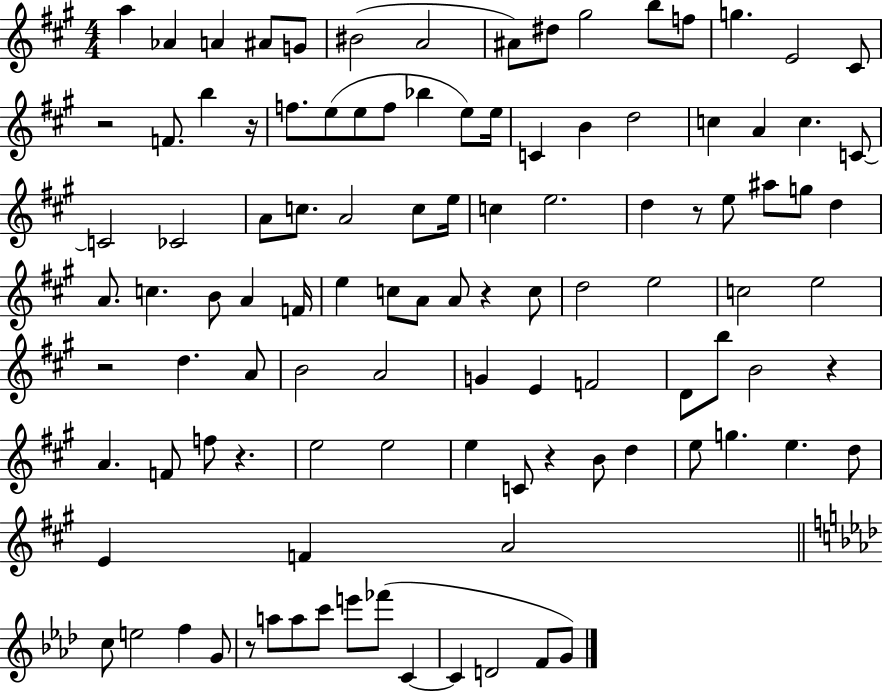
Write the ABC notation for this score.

X:1
T:
M:4/4
L:1/8
K:A
a2 _A2 =A2 ^A =G | (^B4 A4 | ^A) ^d g4 b =f | =g3 E4 C |
z4 =F3/2 b2 z/2 | =f3/2 (e e =f _b2 e) e/2 | =C2 B2 d4 | =c2 A2 =c3 =C- |
=C4 _C4 | A =c3/2 A4 =c e/2 | =c2 e6 | d2 z e ^a =g d2 |
A3/2 =c3 B A2 =F/2 | e2 =c A A z2 =c | d4 e4 | =c4 e4 |
z4 d3 A | B4 A4 | =G2 E2 =F4 | D b B4 z2 |
A3 =F =f z3 | e4 e4 | e2 =C z2 B d2 | e =g3 e3 d |
E2 =F2 A4 ||
K:Ab
c =e4 f2 G | z =a =a c' =e' (_f' C2- | C2 =D4 F G) |]